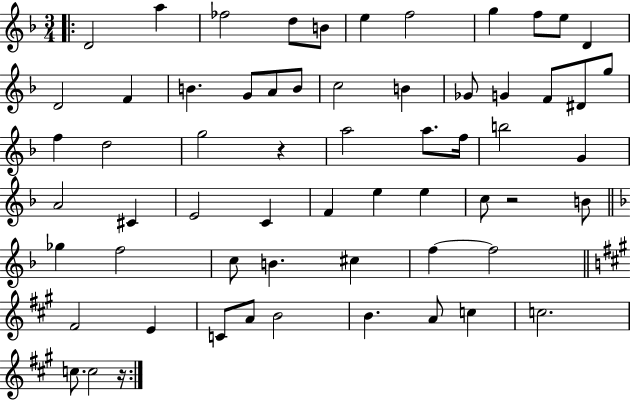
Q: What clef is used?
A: treble